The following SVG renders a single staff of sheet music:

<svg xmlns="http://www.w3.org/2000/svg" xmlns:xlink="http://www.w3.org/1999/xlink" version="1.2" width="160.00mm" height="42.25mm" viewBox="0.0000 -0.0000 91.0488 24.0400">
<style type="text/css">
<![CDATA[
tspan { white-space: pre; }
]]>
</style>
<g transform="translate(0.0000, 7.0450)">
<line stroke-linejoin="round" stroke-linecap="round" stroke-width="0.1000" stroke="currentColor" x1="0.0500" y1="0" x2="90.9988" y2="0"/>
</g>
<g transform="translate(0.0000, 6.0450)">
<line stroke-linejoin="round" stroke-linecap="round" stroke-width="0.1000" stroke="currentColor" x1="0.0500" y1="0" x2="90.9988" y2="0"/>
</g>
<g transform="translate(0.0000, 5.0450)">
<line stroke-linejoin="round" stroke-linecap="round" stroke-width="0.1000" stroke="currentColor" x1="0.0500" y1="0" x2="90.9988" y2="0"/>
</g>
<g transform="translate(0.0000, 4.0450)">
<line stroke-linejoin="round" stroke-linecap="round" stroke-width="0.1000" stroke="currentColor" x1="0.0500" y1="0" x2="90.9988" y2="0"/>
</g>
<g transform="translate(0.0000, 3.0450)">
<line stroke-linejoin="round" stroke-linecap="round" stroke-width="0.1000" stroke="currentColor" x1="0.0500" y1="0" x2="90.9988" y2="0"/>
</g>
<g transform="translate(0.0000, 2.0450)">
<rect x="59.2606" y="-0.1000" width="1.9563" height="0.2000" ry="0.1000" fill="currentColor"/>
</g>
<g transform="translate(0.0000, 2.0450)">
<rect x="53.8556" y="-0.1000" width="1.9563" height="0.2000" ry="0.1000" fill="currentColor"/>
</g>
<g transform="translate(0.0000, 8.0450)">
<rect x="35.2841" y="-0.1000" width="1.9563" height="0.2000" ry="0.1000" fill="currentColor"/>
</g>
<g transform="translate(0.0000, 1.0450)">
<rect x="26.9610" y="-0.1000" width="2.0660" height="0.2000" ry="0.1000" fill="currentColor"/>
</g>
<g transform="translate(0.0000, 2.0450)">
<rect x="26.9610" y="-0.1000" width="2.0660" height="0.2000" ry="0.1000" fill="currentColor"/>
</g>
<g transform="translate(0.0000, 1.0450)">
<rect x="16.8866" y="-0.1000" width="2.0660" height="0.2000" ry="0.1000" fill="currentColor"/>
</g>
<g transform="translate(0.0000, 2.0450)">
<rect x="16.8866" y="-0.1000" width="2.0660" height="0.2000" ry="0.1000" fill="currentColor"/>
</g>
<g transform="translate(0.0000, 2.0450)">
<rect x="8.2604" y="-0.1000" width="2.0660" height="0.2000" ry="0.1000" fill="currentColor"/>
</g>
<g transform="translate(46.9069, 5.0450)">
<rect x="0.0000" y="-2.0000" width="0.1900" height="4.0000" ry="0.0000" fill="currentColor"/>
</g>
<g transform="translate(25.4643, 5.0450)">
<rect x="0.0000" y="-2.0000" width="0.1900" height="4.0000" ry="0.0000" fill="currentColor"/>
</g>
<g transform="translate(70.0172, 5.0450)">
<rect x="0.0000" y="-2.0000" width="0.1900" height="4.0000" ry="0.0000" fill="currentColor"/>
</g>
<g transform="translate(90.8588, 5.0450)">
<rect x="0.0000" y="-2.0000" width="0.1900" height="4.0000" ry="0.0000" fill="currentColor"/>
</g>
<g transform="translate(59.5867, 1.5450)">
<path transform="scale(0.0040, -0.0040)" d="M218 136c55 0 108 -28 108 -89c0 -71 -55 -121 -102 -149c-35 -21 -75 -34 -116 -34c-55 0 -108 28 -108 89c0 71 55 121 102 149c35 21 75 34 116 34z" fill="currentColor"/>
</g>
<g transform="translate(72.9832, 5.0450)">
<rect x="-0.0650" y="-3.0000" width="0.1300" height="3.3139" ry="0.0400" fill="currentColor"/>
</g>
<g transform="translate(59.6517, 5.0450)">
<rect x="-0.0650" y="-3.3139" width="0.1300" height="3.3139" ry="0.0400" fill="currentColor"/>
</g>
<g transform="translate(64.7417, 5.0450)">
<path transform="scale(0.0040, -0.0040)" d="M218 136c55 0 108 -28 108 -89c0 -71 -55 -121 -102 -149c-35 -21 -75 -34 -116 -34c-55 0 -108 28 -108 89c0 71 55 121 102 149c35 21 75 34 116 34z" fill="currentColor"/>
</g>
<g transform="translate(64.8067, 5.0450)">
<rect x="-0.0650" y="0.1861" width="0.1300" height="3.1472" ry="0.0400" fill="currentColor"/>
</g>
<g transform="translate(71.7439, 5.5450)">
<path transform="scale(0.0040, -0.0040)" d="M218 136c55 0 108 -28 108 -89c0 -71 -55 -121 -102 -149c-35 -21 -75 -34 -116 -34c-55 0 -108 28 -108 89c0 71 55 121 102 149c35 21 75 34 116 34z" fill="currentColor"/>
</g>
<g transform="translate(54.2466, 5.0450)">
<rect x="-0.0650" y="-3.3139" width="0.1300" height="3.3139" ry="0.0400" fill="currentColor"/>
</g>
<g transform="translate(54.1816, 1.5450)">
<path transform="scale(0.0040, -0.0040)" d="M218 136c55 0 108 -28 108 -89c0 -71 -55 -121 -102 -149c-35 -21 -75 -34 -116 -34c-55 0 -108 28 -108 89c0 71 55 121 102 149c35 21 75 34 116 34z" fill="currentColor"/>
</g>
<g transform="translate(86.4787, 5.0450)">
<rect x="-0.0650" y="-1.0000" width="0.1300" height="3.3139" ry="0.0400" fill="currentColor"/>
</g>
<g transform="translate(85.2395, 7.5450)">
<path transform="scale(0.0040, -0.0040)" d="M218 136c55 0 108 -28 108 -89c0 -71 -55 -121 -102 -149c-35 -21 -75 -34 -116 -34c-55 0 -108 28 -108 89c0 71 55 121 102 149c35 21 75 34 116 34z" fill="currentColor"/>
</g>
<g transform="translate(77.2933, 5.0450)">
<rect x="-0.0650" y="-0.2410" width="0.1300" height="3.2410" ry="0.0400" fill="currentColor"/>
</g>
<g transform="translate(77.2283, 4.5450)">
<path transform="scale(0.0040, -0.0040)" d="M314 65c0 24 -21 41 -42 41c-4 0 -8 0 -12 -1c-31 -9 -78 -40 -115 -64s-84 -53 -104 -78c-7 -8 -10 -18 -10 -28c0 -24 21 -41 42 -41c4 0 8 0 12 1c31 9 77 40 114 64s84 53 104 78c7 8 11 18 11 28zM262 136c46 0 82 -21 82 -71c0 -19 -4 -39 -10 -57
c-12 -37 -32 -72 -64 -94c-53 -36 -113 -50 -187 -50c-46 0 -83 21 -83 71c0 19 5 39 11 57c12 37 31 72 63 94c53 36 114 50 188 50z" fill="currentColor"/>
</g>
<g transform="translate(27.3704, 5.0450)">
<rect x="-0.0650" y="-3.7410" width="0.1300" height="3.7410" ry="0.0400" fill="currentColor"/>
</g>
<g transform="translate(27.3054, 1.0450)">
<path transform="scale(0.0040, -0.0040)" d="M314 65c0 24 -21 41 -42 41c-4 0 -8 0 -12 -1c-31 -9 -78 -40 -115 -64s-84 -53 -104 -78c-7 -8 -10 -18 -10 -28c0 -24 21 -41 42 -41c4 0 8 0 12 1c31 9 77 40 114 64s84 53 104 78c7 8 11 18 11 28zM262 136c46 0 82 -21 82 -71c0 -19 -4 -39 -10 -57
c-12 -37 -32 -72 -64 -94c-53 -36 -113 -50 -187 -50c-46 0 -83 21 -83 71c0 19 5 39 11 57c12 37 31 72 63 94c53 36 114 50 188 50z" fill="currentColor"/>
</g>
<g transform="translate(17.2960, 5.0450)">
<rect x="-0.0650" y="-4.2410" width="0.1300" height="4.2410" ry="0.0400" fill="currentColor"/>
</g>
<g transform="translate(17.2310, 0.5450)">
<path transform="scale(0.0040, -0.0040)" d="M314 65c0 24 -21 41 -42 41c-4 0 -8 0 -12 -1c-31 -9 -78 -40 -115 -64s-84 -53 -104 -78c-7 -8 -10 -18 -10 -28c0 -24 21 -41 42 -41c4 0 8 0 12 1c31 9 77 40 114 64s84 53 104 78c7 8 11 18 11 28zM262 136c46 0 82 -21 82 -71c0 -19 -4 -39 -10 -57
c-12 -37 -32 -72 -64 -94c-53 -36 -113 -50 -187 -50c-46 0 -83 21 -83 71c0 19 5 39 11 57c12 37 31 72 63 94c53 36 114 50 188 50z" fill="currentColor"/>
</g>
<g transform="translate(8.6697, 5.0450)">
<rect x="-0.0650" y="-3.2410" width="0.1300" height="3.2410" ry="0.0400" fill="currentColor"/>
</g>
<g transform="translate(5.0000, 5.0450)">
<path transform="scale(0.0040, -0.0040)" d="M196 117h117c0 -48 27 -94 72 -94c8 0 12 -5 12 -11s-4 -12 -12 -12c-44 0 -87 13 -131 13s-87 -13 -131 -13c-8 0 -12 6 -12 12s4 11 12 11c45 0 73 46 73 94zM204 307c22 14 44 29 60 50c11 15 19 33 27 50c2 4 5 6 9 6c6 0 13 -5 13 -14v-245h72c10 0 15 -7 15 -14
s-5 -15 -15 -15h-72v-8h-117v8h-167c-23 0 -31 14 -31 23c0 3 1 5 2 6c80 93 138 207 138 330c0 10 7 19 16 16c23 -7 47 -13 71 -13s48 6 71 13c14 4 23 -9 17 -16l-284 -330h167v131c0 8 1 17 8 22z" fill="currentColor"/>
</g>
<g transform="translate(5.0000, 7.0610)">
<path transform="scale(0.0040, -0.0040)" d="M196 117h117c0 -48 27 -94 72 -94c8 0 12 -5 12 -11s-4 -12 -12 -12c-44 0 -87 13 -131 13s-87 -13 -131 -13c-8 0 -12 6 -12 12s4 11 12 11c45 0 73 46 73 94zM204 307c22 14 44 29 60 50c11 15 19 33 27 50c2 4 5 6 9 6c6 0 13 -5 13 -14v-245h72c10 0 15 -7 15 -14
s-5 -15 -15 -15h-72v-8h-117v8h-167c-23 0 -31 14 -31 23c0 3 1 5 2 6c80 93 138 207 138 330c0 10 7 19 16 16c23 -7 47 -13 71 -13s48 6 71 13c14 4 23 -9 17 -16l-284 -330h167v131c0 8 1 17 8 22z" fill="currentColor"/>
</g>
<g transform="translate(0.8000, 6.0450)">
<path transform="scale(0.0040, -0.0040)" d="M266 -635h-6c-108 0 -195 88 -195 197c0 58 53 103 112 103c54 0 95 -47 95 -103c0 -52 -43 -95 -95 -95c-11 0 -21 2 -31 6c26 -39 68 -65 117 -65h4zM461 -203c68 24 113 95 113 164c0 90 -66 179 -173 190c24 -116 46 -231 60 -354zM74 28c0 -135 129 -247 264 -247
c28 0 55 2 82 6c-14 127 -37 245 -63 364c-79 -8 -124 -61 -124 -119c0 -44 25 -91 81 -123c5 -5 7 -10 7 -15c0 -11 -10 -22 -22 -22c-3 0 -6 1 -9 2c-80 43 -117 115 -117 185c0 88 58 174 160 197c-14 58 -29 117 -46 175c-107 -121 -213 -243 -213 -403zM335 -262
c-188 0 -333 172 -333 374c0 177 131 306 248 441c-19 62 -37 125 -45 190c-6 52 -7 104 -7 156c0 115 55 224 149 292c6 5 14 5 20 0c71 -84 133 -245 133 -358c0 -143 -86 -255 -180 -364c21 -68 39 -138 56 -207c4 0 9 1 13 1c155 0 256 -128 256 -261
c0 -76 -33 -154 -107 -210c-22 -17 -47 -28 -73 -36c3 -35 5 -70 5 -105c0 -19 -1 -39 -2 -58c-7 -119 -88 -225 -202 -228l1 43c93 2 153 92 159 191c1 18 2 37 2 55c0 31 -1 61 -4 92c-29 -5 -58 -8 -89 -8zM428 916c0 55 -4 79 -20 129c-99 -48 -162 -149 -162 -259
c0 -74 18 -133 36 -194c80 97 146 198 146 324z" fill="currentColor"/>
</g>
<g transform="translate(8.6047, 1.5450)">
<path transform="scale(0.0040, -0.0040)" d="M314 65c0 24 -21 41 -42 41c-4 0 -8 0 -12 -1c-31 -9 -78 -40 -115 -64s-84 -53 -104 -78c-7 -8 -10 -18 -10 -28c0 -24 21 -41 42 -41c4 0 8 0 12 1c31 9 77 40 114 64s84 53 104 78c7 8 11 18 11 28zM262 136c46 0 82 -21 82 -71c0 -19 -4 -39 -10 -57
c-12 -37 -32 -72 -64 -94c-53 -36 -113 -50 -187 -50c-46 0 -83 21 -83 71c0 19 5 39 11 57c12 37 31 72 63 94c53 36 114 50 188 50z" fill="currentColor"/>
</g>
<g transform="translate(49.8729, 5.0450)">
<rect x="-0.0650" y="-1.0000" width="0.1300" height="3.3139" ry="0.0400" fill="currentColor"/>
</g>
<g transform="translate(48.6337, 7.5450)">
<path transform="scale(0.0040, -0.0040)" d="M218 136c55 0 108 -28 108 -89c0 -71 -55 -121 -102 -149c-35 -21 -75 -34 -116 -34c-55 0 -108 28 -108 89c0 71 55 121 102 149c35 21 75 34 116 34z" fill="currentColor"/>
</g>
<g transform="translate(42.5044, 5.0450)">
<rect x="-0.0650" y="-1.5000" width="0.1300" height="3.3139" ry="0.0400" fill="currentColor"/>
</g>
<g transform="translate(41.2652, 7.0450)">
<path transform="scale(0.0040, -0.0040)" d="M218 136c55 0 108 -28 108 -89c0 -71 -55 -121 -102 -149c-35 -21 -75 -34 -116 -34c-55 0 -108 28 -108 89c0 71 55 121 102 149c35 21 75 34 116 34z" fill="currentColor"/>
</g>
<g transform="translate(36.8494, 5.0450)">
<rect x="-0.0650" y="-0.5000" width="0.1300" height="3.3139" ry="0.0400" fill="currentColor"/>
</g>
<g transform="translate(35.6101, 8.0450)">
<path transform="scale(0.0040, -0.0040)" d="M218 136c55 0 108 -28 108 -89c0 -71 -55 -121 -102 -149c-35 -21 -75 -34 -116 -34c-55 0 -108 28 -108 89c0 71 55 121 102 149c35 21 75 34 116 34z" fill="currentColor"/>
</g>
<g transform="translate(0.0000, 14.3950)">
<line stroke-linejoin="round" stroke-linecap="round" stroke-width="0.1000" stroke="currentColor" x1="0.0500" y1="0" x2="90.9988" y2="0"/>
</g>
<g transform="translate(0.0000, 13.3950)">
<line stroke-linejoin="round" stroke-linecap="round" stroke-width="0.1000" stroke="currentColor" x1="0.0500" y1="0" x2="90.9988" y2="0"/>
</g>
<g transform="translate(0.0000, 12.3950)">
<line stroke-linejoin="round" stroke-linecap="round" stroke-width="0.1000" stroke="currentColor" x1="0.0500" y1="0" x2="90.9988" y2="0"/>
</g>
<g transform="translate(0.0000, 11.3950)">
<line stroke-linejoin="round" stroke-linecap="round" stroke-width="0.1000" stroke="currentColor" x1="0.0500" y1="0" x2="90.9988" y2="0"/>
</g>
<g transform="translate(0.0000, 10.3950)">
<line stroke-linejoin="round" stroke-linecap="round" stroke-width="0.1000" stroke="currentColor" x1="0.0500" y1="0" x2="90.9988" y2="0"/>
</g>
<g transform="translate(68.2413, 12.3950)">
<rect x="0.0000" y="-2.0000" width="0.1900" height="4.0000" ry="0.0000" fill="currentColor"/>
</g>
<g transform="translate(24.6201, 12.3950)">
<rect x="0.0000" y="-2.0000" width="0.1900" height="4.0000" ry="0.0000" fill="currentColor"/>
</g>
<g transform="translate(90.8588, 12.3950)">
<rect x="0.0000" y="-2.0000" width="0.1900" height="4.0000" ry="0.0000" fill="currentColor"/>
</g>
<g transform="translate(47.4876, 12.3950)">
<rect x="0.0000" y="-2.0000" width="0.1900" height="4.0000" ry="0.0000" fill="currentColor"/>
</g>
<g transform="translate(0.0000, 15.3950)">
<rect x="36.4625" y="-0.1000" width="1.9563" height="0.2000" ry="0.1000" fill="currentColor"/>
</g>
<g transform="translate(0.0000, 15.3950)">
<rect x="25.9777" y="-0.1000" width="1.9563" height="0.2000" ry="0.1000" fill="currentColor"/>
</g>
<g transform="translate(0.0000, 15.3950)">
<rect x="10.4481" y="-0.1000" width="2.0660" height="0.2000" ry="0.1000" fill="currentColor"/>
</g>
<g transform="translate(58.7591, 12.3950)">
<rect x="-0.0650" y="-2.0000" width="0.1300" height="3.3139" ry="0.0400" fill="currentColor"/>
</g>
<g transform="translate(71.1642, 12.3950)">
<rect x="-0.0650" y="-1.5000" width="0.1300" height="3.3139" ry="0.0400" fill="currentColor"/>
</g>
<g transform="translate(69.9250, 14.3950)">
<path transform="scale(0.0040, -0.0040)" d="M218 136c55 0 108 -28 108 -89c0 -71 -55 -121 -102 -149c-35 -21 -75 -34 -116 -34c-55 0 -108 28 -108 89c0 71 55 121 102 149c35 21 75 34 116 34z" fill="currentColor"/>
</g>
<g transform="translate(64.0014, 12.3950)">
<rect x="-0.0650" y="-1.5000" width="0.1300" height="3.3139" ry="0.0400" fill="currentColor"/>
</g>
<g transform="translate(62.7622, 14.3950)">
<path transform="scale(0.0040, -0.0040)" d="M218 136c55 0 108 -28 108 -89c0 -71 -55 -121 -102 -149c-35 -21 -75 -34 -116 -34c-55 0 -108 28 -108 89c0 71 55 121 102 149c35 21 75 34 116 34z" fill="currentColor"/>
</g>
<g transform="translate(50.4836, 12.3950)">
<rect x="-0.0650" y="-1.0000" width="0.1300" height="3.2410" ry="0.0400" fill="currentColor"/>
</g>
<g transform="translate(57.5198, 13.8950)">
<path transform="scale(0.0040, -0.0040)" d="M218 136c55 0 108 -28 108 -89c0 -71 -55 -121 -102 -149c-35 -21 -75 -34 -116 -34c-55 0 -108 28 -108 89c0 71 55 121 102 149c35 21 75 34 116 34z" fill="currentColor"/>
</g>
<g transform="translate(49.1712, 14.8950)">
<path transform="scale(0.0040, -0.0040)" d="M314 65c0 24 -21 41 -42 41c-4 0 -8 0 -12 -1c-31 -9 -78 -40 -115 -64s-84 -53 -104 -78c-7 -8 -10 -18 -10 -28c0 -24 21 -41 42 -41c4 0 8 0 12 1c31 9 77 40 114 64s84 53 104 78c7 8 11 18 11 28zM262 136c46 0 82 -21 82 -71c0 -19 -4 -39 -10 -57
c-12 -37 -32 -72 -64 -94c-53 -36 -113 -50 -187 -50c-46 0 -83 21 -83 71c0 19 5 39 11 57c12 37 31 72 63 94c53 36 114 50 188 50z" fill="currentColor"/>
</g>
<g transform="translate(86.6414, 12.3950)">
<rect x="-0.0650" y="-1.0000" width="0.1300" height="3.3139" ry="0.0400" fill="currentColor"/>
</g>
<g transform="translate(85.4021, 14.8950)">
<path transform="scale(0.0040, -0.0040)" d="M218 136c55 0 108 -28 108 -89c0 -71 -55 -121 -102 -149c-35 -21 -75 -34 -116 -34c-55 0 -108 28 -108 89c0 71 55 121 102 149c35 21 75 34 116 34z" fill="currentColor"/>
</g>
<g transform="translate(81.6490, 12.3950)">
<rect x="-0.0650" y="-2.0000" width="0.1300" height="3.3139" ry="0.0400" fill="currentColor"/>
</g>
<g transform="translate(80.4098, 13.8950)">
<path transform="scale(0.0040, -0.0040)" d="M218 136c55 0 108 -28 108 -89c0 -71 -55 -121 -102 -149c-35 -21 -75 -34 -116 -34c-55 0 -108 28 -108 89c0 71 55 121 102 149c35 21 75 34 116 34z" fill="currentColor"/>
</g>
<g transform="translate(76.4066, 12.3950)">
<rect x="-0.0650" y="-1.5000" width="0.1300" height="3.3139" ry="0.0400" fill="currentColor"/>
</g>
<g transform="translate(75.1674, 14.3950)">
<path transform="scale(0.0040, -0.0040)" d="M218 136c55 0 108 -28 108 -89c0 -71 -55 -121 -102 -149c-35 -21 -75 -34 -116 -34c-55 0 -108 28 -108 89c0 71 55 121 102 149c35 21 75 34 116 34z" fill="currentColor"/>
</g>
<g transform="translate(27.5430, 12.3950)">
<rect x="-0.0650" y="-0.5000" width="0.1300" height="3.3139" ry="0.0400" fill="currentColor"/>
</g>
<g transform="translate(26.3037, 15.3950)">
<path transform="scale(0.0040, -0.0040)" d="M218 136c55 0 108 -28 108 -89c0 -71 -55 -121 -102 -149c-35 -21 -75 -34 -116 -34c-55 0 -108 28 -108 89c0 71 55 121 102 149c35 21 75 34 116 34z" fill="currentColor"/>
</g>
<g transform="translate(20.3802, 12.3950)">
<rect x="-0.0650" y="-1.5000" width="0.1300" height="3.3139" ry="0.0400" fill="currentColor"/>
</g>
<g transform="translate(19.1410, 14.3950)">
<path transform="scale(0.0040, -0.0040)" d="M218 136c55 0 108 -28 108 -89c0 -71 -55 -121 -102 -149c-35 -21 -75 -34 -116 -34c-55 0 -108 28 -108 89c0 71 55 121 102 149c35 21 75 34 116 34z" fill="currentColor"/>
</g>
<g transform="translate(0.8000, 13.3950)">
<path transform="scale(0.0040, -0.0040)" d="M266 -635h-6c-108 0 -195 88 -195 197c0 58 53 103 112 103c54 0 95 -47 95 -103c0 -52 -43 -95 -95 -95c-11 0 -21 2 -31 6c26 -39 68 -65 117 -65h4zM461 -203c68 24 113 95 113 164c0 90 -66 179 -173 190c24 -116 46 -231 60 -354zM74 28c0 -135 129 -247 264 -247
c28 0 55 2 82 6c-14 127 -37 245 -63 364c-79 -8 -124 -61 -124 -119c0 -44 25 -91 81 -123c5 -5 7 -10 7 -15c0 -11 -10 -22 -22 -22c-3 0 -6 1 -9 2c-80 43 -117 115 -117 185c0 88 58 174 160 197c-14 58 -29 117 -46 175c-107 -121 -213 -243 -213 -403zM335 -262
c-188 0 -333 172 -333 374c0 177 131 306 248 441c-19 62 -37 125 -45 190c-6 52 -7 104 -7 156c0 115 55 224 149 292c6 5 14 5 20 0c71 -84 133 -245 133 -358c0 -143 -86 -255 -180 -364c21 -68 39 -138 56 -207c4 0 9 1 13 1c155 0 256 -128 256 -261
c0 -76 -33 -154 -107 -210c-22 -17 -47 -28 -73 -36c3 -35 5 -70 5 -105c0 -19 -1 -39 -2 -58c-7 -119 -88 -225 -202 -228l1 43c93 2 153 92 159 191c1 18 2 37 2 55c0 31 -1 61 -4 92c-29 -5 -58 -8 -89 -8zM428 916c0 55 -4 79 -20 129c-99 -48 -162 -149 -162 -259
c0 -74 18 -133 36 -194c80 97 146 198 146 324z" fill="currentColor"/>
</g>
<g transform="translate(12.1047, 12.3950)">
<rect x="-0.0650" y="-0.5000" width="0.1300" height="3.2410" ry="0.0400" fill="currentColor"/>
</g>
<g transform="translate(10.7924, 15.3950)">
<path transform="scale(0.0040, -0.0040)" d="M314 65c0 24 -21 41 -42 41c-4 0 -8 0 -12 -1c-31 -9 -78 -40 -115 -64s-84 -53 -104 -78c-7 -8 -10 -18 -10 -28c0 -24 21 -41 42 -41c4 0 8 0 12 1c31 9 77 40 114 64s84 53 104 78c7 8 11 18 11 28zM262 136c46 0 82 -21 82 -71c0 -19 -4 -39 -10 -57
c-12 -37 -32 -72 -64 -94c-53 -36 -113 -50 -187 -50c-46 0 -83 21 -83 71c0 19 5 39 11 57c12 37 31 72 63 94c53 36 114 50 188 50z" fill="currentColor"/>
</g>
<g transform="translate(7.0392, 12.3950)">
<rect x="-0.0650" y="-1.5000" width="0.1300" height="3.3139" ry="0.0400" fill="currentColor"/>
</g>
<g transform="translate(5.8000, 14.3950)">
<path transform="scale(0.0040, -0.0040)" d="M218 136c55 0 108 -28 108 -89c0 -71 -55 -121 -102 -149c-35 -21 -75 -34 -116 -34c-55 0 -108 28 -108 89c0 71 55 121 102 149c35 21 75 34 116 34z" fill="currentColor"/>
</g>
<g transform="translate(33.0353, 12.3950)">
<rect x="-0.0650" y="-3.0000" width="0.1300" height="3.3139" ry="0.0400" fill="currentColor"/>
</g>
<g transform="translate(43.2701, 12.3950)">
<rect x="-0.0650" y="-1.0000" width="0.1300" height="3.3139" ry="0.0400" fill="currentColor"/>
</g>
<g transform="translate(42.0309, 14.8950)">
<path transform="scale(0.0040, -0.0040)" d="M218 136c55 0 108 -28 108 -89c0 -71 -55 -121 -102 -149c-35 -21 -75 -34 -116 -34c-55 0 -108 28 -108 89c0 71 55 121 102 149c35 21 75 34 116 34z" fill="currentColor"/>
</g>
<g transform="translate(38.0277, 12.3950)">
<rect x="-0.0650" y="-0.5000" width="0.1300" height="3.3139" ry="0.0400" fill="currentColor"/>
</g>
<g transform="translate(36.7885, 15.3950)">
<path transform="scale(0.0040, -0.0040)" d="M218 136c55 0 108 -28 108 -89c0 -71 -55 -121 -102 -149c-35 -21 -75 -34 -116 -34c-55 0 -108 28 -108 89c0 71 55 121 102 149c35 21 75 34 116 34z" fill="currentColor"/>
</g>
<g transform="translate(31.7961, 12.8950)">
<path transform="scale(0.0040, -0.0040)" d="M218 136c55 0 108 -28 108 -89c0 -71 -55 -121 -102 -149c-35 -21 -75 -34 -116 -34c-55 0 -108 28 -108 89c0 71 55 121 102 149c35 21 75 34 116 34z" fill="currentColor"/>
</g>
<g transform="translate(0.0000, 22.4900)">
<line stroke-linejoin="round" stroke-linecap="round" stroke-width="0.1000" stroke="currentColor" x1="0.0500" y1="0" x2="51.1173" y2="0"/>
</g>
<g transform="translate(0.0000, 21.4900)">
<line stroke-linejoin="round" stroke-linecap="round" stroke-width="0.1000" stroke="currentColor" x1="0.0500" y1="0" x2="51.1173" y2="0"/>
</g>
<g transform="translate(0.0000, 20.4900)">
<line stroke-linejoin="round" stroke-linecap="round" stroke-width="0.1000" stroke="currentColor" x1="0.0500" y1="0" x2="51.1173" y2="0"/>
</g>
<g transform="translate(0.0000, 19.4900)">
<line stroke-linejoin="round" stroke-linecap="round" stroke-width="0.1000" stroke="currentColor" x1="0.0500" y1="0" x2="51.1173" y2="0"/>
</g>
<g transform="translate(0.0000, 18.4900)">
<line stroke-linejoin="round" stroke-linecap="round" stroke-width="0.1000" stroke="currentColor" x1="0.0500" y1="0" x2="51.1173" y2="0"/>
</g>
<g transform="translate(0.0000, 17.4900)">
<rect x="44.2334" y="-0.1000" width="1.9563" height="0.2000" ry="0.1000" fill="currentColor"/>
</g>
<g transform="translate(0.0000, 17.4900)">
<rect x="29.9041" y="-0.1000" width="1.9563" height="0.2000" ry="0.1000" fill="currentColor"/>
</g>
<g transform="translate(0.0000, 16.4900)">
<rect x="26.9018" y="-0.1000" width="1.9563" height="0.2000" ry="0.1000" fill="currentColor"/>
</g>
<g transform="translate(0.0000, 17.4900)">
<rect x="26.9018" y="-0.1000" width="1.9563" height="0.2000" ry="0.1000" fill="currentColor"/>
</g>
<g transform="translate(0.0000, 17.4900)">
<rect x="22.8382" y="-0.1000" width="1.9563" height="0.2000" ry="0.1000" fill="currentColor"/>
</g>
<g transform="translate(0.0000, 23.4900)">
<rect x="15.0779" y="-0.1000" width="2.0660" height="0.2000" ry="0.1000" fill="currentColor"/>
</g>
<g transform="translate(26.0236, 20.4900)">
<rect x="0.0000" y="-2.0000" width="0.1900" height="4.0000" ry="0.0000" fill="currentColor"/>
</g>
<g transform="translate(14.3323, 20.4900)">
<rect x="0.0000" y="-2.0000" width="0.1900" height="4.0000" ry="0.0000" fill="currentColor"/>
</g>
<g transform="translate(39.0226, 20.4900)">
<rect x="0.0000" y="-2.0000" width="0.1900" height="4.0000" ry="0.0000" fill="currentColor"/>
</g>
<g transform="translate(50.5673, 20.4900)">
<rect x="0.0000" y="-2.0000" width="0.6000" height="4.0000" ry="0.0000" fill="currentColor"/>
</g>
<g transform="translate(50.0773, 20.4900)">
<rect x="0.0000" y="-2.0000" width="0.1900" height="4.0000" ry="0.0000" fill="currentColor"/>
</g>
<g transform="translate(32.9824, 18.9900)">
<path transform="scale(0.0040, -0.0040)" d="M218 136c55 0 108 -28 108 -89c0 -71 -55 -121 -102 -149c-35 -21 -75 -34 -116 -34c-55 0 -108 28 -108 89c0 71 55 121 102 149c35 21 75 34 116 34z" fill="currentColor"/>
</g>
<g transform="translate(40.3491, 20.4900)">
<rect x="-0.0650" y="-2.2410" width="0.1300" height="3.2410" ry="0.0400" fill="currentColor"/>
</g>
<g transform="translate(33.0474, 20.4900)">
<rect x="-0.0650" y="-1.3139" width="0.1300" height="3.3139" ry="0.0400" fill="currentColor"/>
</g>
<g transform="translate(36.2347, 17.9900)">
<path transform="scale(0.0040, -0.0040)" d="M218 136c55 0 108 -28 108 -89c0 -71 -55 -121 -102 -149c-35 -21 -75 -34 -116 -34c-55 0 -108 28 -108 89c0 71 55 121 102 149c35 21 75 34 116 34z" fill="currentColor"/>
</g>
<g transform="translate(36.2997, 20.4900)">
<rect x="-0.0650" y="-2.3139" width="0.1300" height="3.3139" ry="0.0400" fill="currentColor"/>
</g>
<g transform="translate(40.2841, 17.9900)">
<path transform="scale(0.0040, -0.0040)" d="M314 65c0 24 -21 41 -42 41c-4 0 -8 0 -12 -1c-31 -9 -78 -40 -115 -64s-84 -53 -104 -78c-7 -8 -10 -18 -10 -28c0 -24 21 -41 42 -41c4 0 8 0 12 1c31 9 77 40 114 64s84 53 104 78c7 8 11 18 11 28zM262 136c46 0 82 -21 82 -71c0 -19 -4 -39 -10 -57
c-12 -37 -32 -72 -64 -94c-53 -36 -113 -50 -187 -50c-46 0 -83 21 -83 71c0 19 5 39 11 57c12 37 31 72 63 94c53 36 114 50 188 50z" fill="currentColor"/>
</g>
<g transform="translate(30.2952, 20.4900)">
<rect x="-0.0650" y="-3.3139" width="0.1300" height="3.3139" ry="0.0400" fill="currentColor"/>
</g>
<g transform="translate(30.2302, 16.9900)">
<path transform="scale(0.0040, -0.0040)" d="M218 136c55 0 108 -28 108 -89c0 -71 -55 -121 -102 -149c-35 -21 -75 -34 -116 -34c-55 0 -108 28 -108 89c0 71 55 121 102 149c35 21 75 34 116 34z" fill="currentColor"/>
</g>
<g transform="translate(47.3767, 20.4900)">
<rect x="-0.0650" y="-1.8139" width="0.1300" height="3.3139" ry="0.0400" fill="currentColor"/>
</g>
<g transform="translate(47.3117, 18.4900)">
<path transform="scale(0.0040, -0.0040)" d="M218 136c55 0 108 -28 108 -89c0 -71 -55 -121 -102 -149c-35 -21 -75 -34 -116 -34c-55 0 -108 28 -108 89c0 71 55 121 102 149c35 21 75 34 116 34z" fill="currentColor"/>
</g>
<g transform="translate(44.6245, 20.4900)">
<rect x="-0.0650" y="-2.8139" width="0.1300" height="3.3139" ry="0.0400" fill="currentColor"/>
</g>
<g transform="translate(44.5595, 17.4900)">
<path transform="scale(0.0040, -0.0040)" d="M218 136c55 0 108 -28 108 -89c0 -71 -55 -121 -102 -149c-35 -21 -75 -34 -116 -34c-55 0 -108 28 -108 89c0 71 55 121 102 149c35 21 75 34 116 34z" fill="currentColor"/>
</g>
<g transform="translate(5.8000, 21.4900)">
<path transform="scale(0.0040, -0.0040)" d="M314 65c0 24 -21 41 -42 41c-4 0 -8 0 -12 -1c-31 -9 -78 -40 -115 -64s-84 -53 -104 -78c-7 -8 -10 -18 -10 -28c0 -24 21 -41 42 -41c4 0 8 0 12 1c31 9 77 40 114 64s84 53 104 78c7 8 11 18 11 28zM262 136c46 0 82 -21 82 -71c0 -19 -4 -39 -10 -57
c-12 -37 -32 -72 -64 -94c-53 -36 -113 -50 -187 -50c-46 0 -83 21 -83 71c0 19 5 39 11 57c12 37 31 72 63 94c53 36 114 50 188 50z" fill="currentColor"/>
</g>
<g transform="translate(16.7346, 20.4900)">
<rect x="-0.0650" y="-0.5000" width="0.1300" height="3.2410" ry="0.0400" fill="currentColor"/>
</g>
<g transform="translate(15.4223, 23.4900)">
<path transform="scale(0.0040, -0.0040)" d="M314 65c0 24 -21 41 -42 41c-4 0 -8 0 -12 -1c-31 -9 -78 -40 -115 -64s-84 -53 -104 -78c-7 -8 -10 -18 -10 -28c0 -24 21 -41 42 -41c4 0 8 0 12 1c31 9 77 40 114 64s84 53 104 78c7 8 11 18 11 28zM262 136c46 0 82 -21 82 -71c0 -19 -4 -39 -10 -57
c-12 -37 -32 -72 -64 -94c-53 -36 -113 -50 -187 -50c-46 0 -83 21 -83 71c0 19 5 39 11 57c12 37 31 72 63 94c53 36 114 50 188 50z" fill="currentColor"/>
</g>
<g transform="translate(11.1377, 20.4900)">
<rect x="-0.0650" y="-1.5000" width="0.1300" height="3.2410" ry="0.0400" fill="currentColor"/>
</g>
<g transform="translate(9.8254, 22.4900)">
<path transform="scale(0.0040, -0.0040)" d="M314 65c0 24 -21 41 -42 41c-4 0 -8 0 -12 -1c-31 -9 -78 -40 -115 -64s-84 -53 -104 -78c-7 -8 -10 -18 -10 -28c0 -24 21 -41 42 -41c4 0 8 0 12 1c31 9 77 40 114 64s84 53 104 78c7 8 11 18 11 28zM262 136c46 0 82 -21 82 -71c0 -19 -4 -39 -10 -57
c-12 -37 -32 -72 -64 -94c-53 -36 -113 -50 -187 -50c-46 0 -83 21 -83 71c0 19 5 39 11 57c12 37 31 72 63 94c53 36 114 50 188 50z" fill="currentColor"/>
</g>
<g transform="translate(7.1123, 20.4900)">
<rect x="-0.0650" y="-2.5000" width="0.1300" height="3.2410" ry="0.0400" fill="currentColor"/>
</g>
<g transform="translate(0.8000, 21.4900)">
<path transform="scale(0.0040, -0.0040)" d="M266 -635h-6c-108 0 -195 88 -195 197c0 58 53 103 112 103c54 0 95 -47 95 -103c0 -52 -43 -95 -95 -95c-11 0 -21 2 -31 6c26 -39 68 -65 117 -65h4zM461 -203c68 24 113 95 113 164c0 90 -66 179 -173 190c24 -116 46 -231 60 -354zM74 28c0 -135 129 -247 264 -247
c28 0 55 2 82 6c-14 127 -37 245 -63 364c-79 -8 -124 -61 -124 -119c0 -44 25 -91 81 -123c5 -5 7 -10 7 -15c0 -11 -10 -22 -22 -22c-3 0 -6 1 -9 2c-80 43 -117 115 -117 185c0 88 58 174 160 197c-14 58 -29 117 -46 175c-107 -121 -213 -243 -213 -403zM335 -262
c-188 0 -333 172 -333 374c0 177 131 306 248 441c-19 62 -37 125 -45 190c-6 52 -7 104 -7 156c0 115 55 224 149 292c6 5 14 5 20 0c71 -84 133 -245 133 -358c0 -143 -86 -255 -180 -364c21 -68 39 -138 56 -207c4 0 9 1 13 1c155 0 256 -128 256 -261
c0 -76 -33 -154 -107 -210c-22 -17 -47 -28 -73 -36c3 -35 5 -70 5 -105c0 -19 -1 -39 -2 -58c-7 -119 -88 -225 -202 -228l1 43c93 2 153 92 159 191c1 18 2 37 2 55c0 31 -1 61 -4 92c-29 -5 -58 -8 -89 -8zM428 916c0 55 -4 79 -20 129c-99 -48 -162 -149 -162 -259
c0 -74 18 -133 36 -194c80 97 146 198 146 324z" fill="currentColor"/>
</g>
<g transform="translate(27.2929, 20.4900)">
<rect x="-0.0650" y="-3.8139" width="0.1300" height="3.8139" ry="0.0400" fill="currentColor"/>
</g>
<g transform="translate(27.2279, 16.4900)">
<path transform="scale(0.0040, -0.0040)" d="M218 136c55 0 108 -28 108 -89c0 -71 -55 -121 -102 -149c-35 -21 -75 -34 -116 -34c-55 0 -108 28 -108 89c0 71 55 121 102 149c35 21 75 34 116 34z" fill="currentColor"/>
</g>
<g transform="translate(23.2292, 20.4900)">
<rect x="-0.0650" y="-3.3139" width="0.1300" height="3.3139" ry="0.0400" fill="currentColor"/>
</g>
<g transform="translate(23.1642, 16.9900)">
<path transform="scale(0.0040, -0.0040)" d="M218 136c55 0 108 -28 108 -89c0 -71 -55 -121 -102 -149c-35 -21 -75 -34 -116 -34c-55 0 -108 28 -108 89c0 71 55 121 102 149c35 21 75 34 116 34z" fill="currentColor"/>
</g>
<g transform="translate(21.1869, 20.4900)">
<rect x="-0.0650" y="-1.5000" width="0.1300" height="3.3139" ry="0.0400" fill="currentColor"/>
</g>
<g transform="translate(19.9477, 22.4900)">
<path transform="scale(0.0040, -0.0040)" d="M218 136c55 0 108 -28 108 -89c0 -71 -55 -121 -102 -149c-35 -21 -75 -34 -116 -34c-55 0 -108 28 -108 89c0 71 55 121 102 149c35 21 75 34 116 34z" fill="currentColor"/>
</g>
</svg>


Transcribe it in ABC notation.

X:1
T:
M:4/4
L:1/8
K:C
b4 d'4 | c'4 C2 E2 | D2 b2 b2 B2 | A2 c4 D2 |
E2 C4 E2 | C2 A2 C2 D2 | D4 F2 E2 | E2 E2 F2 D2 |
G4 E4 | C4 E2 b2 | c'2 b2 e2 g2 | g4 a2 f2 |]